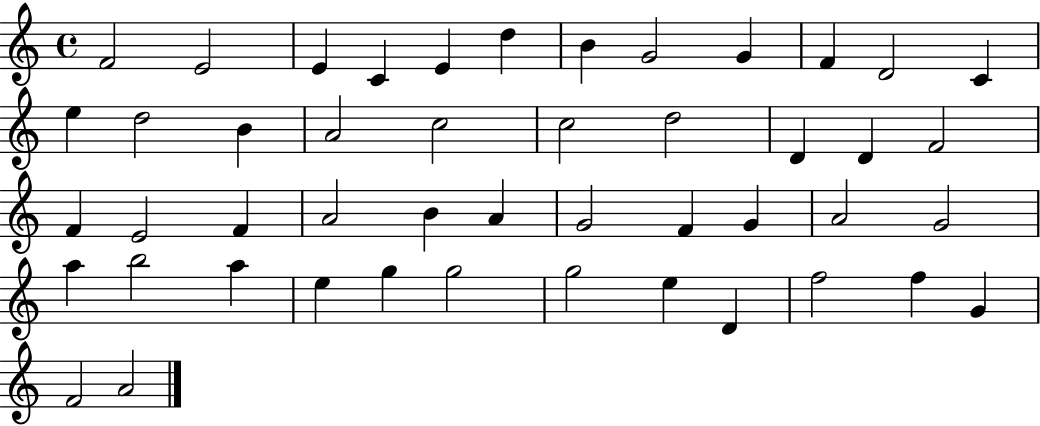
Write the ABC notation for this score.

X:1
T:
M:C
L:1/8
K:C
F4 E4 | E2 C2 E2 d2 | B2 G4 G2 | F2 D4 C2 |
e2 d4 B2 | A4 c4 | c4 d4 | D2 D2 F4 |
F2 E4 F2 | A4 B2 A2 | G4 F2 G2 | A4 G4 |
a2 b4 a2 | e2 g2 g4 | g4 e2 D2 | f4 f2 G2 |
F4 A4 |]